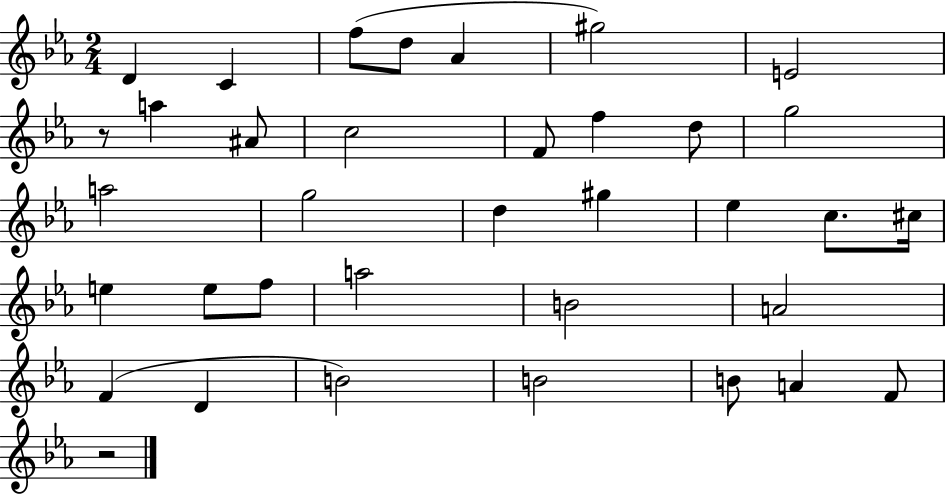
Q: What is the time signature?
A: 2/4